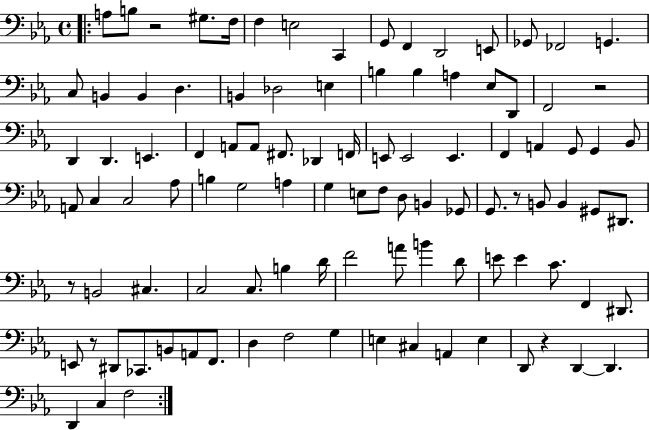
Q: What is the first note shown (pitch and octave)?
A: A3